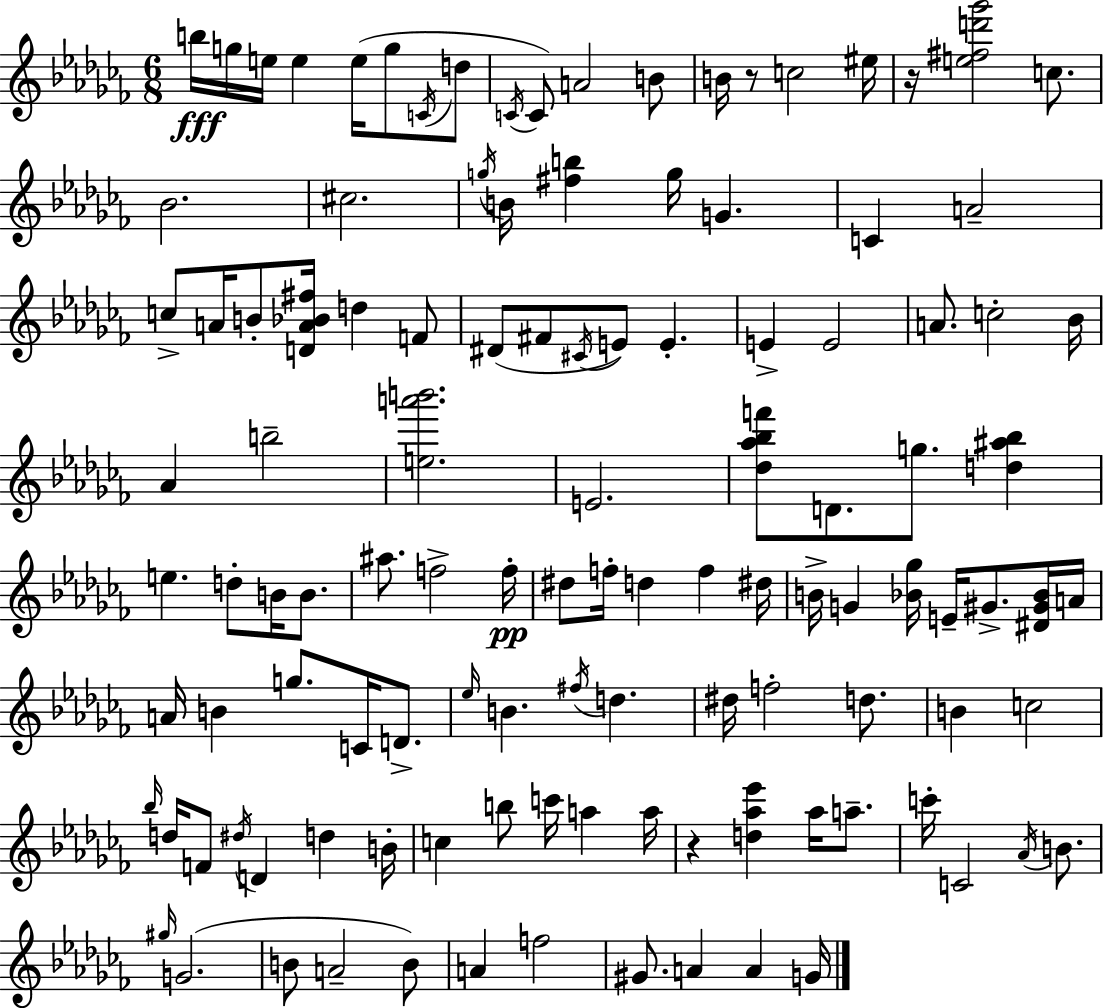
{
  \clef treble
  \numericTimeSignature
  \time 6/8
  \key aes \minor
  b''16\fff g''16 e''16 e''4 e''16( g''8 \acciaccatura { c'16 } d''8 | \acciaccatura { c'16 }) c'8 a'2 b'8 | b'16 r8 c''2 eis''16 | r16 <e'' fis'' d''' ges'''>2 c''8. | \break bes'2. | cis''2. | \acciaccatura { g''16 } b'16 <fis'' b''>4 g''16 g'4. | c'4 a'2-- | \break c''8-> a'16 b'8-. <d' a' bes' fis''>16 d''4 f'8 | dis'8( fis'8 \acciaccatura { cis'16 }) e'8 e'4.-. | e'4-> e'2 | a'8. c''2-. bes'16 | \break aes'4 b''2-- | <e'' a''' b'''>2. | e'2. | <des'' aes'' bes'' f'''>8 d'8. g''8. <d'' ais'' bes''>4 | \break e''4. d''8-. b'16 b'8. | ais''8. f''2-> f''16-.\pp | dis''8 f''16-. d''4 f''4 dis''16 | b'16-> g'4 <bes' ges''>16 e'16-- gis'8.-> <dis' gis' bes'>16 a'16 | \break a'16 b'4 g''8. c'16 d'8.-> | \grace { ees''16 } b'4. \acciaccatura { fis''16 } d''4. | dis''16 f''2-. d''8. | b'4 c''2 | \break \grace { bes''16 } d''16 f'8 \acciaccatura { dis''16 } d'4 d''4 b'16-. | c''4 b''8 c'''16 a''4 a''16 | r4 <d'' aes'' ees'''>4 aes''16 a''8.-- | c'''16-. c'2 \acciaccatura { aes'16 } b'8. | \break \grace { gis''16 }( g'2. | b'8 a'2-- b'8) | a'4 f''2 | gis'8. a'4 a'4 g'16 | \break \bar "|."
}